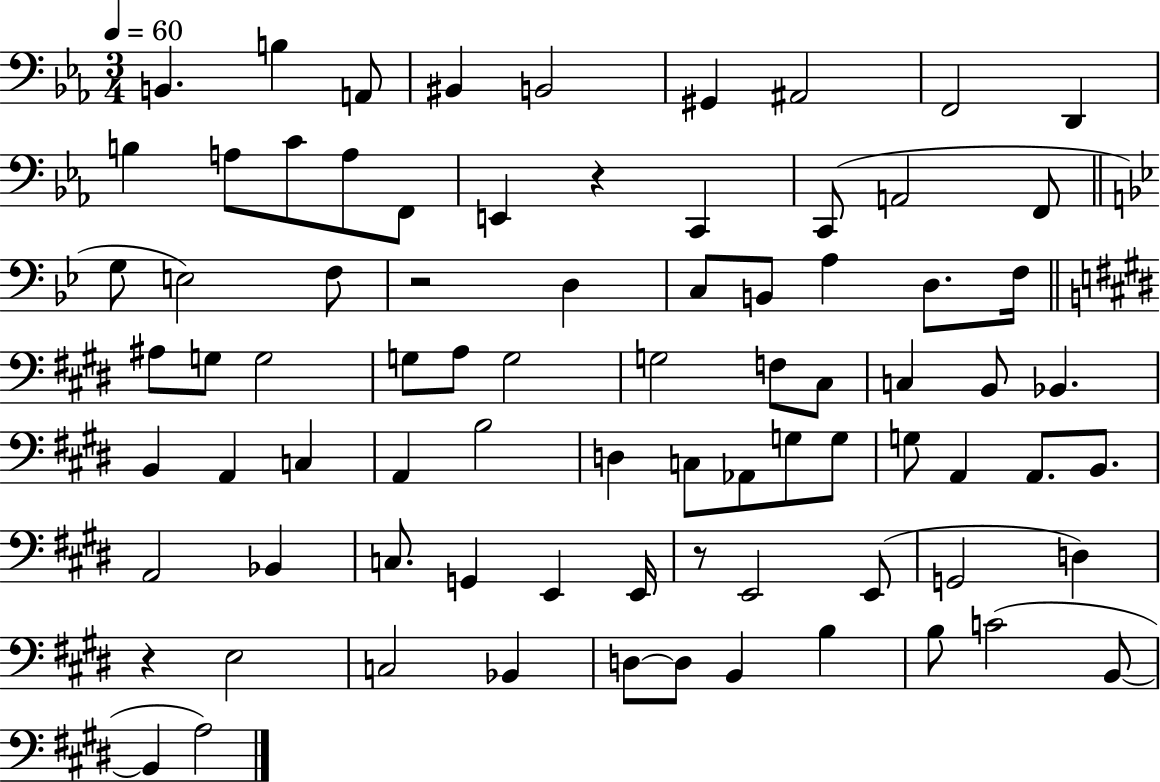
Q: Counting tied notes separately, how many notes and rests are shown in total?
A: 80